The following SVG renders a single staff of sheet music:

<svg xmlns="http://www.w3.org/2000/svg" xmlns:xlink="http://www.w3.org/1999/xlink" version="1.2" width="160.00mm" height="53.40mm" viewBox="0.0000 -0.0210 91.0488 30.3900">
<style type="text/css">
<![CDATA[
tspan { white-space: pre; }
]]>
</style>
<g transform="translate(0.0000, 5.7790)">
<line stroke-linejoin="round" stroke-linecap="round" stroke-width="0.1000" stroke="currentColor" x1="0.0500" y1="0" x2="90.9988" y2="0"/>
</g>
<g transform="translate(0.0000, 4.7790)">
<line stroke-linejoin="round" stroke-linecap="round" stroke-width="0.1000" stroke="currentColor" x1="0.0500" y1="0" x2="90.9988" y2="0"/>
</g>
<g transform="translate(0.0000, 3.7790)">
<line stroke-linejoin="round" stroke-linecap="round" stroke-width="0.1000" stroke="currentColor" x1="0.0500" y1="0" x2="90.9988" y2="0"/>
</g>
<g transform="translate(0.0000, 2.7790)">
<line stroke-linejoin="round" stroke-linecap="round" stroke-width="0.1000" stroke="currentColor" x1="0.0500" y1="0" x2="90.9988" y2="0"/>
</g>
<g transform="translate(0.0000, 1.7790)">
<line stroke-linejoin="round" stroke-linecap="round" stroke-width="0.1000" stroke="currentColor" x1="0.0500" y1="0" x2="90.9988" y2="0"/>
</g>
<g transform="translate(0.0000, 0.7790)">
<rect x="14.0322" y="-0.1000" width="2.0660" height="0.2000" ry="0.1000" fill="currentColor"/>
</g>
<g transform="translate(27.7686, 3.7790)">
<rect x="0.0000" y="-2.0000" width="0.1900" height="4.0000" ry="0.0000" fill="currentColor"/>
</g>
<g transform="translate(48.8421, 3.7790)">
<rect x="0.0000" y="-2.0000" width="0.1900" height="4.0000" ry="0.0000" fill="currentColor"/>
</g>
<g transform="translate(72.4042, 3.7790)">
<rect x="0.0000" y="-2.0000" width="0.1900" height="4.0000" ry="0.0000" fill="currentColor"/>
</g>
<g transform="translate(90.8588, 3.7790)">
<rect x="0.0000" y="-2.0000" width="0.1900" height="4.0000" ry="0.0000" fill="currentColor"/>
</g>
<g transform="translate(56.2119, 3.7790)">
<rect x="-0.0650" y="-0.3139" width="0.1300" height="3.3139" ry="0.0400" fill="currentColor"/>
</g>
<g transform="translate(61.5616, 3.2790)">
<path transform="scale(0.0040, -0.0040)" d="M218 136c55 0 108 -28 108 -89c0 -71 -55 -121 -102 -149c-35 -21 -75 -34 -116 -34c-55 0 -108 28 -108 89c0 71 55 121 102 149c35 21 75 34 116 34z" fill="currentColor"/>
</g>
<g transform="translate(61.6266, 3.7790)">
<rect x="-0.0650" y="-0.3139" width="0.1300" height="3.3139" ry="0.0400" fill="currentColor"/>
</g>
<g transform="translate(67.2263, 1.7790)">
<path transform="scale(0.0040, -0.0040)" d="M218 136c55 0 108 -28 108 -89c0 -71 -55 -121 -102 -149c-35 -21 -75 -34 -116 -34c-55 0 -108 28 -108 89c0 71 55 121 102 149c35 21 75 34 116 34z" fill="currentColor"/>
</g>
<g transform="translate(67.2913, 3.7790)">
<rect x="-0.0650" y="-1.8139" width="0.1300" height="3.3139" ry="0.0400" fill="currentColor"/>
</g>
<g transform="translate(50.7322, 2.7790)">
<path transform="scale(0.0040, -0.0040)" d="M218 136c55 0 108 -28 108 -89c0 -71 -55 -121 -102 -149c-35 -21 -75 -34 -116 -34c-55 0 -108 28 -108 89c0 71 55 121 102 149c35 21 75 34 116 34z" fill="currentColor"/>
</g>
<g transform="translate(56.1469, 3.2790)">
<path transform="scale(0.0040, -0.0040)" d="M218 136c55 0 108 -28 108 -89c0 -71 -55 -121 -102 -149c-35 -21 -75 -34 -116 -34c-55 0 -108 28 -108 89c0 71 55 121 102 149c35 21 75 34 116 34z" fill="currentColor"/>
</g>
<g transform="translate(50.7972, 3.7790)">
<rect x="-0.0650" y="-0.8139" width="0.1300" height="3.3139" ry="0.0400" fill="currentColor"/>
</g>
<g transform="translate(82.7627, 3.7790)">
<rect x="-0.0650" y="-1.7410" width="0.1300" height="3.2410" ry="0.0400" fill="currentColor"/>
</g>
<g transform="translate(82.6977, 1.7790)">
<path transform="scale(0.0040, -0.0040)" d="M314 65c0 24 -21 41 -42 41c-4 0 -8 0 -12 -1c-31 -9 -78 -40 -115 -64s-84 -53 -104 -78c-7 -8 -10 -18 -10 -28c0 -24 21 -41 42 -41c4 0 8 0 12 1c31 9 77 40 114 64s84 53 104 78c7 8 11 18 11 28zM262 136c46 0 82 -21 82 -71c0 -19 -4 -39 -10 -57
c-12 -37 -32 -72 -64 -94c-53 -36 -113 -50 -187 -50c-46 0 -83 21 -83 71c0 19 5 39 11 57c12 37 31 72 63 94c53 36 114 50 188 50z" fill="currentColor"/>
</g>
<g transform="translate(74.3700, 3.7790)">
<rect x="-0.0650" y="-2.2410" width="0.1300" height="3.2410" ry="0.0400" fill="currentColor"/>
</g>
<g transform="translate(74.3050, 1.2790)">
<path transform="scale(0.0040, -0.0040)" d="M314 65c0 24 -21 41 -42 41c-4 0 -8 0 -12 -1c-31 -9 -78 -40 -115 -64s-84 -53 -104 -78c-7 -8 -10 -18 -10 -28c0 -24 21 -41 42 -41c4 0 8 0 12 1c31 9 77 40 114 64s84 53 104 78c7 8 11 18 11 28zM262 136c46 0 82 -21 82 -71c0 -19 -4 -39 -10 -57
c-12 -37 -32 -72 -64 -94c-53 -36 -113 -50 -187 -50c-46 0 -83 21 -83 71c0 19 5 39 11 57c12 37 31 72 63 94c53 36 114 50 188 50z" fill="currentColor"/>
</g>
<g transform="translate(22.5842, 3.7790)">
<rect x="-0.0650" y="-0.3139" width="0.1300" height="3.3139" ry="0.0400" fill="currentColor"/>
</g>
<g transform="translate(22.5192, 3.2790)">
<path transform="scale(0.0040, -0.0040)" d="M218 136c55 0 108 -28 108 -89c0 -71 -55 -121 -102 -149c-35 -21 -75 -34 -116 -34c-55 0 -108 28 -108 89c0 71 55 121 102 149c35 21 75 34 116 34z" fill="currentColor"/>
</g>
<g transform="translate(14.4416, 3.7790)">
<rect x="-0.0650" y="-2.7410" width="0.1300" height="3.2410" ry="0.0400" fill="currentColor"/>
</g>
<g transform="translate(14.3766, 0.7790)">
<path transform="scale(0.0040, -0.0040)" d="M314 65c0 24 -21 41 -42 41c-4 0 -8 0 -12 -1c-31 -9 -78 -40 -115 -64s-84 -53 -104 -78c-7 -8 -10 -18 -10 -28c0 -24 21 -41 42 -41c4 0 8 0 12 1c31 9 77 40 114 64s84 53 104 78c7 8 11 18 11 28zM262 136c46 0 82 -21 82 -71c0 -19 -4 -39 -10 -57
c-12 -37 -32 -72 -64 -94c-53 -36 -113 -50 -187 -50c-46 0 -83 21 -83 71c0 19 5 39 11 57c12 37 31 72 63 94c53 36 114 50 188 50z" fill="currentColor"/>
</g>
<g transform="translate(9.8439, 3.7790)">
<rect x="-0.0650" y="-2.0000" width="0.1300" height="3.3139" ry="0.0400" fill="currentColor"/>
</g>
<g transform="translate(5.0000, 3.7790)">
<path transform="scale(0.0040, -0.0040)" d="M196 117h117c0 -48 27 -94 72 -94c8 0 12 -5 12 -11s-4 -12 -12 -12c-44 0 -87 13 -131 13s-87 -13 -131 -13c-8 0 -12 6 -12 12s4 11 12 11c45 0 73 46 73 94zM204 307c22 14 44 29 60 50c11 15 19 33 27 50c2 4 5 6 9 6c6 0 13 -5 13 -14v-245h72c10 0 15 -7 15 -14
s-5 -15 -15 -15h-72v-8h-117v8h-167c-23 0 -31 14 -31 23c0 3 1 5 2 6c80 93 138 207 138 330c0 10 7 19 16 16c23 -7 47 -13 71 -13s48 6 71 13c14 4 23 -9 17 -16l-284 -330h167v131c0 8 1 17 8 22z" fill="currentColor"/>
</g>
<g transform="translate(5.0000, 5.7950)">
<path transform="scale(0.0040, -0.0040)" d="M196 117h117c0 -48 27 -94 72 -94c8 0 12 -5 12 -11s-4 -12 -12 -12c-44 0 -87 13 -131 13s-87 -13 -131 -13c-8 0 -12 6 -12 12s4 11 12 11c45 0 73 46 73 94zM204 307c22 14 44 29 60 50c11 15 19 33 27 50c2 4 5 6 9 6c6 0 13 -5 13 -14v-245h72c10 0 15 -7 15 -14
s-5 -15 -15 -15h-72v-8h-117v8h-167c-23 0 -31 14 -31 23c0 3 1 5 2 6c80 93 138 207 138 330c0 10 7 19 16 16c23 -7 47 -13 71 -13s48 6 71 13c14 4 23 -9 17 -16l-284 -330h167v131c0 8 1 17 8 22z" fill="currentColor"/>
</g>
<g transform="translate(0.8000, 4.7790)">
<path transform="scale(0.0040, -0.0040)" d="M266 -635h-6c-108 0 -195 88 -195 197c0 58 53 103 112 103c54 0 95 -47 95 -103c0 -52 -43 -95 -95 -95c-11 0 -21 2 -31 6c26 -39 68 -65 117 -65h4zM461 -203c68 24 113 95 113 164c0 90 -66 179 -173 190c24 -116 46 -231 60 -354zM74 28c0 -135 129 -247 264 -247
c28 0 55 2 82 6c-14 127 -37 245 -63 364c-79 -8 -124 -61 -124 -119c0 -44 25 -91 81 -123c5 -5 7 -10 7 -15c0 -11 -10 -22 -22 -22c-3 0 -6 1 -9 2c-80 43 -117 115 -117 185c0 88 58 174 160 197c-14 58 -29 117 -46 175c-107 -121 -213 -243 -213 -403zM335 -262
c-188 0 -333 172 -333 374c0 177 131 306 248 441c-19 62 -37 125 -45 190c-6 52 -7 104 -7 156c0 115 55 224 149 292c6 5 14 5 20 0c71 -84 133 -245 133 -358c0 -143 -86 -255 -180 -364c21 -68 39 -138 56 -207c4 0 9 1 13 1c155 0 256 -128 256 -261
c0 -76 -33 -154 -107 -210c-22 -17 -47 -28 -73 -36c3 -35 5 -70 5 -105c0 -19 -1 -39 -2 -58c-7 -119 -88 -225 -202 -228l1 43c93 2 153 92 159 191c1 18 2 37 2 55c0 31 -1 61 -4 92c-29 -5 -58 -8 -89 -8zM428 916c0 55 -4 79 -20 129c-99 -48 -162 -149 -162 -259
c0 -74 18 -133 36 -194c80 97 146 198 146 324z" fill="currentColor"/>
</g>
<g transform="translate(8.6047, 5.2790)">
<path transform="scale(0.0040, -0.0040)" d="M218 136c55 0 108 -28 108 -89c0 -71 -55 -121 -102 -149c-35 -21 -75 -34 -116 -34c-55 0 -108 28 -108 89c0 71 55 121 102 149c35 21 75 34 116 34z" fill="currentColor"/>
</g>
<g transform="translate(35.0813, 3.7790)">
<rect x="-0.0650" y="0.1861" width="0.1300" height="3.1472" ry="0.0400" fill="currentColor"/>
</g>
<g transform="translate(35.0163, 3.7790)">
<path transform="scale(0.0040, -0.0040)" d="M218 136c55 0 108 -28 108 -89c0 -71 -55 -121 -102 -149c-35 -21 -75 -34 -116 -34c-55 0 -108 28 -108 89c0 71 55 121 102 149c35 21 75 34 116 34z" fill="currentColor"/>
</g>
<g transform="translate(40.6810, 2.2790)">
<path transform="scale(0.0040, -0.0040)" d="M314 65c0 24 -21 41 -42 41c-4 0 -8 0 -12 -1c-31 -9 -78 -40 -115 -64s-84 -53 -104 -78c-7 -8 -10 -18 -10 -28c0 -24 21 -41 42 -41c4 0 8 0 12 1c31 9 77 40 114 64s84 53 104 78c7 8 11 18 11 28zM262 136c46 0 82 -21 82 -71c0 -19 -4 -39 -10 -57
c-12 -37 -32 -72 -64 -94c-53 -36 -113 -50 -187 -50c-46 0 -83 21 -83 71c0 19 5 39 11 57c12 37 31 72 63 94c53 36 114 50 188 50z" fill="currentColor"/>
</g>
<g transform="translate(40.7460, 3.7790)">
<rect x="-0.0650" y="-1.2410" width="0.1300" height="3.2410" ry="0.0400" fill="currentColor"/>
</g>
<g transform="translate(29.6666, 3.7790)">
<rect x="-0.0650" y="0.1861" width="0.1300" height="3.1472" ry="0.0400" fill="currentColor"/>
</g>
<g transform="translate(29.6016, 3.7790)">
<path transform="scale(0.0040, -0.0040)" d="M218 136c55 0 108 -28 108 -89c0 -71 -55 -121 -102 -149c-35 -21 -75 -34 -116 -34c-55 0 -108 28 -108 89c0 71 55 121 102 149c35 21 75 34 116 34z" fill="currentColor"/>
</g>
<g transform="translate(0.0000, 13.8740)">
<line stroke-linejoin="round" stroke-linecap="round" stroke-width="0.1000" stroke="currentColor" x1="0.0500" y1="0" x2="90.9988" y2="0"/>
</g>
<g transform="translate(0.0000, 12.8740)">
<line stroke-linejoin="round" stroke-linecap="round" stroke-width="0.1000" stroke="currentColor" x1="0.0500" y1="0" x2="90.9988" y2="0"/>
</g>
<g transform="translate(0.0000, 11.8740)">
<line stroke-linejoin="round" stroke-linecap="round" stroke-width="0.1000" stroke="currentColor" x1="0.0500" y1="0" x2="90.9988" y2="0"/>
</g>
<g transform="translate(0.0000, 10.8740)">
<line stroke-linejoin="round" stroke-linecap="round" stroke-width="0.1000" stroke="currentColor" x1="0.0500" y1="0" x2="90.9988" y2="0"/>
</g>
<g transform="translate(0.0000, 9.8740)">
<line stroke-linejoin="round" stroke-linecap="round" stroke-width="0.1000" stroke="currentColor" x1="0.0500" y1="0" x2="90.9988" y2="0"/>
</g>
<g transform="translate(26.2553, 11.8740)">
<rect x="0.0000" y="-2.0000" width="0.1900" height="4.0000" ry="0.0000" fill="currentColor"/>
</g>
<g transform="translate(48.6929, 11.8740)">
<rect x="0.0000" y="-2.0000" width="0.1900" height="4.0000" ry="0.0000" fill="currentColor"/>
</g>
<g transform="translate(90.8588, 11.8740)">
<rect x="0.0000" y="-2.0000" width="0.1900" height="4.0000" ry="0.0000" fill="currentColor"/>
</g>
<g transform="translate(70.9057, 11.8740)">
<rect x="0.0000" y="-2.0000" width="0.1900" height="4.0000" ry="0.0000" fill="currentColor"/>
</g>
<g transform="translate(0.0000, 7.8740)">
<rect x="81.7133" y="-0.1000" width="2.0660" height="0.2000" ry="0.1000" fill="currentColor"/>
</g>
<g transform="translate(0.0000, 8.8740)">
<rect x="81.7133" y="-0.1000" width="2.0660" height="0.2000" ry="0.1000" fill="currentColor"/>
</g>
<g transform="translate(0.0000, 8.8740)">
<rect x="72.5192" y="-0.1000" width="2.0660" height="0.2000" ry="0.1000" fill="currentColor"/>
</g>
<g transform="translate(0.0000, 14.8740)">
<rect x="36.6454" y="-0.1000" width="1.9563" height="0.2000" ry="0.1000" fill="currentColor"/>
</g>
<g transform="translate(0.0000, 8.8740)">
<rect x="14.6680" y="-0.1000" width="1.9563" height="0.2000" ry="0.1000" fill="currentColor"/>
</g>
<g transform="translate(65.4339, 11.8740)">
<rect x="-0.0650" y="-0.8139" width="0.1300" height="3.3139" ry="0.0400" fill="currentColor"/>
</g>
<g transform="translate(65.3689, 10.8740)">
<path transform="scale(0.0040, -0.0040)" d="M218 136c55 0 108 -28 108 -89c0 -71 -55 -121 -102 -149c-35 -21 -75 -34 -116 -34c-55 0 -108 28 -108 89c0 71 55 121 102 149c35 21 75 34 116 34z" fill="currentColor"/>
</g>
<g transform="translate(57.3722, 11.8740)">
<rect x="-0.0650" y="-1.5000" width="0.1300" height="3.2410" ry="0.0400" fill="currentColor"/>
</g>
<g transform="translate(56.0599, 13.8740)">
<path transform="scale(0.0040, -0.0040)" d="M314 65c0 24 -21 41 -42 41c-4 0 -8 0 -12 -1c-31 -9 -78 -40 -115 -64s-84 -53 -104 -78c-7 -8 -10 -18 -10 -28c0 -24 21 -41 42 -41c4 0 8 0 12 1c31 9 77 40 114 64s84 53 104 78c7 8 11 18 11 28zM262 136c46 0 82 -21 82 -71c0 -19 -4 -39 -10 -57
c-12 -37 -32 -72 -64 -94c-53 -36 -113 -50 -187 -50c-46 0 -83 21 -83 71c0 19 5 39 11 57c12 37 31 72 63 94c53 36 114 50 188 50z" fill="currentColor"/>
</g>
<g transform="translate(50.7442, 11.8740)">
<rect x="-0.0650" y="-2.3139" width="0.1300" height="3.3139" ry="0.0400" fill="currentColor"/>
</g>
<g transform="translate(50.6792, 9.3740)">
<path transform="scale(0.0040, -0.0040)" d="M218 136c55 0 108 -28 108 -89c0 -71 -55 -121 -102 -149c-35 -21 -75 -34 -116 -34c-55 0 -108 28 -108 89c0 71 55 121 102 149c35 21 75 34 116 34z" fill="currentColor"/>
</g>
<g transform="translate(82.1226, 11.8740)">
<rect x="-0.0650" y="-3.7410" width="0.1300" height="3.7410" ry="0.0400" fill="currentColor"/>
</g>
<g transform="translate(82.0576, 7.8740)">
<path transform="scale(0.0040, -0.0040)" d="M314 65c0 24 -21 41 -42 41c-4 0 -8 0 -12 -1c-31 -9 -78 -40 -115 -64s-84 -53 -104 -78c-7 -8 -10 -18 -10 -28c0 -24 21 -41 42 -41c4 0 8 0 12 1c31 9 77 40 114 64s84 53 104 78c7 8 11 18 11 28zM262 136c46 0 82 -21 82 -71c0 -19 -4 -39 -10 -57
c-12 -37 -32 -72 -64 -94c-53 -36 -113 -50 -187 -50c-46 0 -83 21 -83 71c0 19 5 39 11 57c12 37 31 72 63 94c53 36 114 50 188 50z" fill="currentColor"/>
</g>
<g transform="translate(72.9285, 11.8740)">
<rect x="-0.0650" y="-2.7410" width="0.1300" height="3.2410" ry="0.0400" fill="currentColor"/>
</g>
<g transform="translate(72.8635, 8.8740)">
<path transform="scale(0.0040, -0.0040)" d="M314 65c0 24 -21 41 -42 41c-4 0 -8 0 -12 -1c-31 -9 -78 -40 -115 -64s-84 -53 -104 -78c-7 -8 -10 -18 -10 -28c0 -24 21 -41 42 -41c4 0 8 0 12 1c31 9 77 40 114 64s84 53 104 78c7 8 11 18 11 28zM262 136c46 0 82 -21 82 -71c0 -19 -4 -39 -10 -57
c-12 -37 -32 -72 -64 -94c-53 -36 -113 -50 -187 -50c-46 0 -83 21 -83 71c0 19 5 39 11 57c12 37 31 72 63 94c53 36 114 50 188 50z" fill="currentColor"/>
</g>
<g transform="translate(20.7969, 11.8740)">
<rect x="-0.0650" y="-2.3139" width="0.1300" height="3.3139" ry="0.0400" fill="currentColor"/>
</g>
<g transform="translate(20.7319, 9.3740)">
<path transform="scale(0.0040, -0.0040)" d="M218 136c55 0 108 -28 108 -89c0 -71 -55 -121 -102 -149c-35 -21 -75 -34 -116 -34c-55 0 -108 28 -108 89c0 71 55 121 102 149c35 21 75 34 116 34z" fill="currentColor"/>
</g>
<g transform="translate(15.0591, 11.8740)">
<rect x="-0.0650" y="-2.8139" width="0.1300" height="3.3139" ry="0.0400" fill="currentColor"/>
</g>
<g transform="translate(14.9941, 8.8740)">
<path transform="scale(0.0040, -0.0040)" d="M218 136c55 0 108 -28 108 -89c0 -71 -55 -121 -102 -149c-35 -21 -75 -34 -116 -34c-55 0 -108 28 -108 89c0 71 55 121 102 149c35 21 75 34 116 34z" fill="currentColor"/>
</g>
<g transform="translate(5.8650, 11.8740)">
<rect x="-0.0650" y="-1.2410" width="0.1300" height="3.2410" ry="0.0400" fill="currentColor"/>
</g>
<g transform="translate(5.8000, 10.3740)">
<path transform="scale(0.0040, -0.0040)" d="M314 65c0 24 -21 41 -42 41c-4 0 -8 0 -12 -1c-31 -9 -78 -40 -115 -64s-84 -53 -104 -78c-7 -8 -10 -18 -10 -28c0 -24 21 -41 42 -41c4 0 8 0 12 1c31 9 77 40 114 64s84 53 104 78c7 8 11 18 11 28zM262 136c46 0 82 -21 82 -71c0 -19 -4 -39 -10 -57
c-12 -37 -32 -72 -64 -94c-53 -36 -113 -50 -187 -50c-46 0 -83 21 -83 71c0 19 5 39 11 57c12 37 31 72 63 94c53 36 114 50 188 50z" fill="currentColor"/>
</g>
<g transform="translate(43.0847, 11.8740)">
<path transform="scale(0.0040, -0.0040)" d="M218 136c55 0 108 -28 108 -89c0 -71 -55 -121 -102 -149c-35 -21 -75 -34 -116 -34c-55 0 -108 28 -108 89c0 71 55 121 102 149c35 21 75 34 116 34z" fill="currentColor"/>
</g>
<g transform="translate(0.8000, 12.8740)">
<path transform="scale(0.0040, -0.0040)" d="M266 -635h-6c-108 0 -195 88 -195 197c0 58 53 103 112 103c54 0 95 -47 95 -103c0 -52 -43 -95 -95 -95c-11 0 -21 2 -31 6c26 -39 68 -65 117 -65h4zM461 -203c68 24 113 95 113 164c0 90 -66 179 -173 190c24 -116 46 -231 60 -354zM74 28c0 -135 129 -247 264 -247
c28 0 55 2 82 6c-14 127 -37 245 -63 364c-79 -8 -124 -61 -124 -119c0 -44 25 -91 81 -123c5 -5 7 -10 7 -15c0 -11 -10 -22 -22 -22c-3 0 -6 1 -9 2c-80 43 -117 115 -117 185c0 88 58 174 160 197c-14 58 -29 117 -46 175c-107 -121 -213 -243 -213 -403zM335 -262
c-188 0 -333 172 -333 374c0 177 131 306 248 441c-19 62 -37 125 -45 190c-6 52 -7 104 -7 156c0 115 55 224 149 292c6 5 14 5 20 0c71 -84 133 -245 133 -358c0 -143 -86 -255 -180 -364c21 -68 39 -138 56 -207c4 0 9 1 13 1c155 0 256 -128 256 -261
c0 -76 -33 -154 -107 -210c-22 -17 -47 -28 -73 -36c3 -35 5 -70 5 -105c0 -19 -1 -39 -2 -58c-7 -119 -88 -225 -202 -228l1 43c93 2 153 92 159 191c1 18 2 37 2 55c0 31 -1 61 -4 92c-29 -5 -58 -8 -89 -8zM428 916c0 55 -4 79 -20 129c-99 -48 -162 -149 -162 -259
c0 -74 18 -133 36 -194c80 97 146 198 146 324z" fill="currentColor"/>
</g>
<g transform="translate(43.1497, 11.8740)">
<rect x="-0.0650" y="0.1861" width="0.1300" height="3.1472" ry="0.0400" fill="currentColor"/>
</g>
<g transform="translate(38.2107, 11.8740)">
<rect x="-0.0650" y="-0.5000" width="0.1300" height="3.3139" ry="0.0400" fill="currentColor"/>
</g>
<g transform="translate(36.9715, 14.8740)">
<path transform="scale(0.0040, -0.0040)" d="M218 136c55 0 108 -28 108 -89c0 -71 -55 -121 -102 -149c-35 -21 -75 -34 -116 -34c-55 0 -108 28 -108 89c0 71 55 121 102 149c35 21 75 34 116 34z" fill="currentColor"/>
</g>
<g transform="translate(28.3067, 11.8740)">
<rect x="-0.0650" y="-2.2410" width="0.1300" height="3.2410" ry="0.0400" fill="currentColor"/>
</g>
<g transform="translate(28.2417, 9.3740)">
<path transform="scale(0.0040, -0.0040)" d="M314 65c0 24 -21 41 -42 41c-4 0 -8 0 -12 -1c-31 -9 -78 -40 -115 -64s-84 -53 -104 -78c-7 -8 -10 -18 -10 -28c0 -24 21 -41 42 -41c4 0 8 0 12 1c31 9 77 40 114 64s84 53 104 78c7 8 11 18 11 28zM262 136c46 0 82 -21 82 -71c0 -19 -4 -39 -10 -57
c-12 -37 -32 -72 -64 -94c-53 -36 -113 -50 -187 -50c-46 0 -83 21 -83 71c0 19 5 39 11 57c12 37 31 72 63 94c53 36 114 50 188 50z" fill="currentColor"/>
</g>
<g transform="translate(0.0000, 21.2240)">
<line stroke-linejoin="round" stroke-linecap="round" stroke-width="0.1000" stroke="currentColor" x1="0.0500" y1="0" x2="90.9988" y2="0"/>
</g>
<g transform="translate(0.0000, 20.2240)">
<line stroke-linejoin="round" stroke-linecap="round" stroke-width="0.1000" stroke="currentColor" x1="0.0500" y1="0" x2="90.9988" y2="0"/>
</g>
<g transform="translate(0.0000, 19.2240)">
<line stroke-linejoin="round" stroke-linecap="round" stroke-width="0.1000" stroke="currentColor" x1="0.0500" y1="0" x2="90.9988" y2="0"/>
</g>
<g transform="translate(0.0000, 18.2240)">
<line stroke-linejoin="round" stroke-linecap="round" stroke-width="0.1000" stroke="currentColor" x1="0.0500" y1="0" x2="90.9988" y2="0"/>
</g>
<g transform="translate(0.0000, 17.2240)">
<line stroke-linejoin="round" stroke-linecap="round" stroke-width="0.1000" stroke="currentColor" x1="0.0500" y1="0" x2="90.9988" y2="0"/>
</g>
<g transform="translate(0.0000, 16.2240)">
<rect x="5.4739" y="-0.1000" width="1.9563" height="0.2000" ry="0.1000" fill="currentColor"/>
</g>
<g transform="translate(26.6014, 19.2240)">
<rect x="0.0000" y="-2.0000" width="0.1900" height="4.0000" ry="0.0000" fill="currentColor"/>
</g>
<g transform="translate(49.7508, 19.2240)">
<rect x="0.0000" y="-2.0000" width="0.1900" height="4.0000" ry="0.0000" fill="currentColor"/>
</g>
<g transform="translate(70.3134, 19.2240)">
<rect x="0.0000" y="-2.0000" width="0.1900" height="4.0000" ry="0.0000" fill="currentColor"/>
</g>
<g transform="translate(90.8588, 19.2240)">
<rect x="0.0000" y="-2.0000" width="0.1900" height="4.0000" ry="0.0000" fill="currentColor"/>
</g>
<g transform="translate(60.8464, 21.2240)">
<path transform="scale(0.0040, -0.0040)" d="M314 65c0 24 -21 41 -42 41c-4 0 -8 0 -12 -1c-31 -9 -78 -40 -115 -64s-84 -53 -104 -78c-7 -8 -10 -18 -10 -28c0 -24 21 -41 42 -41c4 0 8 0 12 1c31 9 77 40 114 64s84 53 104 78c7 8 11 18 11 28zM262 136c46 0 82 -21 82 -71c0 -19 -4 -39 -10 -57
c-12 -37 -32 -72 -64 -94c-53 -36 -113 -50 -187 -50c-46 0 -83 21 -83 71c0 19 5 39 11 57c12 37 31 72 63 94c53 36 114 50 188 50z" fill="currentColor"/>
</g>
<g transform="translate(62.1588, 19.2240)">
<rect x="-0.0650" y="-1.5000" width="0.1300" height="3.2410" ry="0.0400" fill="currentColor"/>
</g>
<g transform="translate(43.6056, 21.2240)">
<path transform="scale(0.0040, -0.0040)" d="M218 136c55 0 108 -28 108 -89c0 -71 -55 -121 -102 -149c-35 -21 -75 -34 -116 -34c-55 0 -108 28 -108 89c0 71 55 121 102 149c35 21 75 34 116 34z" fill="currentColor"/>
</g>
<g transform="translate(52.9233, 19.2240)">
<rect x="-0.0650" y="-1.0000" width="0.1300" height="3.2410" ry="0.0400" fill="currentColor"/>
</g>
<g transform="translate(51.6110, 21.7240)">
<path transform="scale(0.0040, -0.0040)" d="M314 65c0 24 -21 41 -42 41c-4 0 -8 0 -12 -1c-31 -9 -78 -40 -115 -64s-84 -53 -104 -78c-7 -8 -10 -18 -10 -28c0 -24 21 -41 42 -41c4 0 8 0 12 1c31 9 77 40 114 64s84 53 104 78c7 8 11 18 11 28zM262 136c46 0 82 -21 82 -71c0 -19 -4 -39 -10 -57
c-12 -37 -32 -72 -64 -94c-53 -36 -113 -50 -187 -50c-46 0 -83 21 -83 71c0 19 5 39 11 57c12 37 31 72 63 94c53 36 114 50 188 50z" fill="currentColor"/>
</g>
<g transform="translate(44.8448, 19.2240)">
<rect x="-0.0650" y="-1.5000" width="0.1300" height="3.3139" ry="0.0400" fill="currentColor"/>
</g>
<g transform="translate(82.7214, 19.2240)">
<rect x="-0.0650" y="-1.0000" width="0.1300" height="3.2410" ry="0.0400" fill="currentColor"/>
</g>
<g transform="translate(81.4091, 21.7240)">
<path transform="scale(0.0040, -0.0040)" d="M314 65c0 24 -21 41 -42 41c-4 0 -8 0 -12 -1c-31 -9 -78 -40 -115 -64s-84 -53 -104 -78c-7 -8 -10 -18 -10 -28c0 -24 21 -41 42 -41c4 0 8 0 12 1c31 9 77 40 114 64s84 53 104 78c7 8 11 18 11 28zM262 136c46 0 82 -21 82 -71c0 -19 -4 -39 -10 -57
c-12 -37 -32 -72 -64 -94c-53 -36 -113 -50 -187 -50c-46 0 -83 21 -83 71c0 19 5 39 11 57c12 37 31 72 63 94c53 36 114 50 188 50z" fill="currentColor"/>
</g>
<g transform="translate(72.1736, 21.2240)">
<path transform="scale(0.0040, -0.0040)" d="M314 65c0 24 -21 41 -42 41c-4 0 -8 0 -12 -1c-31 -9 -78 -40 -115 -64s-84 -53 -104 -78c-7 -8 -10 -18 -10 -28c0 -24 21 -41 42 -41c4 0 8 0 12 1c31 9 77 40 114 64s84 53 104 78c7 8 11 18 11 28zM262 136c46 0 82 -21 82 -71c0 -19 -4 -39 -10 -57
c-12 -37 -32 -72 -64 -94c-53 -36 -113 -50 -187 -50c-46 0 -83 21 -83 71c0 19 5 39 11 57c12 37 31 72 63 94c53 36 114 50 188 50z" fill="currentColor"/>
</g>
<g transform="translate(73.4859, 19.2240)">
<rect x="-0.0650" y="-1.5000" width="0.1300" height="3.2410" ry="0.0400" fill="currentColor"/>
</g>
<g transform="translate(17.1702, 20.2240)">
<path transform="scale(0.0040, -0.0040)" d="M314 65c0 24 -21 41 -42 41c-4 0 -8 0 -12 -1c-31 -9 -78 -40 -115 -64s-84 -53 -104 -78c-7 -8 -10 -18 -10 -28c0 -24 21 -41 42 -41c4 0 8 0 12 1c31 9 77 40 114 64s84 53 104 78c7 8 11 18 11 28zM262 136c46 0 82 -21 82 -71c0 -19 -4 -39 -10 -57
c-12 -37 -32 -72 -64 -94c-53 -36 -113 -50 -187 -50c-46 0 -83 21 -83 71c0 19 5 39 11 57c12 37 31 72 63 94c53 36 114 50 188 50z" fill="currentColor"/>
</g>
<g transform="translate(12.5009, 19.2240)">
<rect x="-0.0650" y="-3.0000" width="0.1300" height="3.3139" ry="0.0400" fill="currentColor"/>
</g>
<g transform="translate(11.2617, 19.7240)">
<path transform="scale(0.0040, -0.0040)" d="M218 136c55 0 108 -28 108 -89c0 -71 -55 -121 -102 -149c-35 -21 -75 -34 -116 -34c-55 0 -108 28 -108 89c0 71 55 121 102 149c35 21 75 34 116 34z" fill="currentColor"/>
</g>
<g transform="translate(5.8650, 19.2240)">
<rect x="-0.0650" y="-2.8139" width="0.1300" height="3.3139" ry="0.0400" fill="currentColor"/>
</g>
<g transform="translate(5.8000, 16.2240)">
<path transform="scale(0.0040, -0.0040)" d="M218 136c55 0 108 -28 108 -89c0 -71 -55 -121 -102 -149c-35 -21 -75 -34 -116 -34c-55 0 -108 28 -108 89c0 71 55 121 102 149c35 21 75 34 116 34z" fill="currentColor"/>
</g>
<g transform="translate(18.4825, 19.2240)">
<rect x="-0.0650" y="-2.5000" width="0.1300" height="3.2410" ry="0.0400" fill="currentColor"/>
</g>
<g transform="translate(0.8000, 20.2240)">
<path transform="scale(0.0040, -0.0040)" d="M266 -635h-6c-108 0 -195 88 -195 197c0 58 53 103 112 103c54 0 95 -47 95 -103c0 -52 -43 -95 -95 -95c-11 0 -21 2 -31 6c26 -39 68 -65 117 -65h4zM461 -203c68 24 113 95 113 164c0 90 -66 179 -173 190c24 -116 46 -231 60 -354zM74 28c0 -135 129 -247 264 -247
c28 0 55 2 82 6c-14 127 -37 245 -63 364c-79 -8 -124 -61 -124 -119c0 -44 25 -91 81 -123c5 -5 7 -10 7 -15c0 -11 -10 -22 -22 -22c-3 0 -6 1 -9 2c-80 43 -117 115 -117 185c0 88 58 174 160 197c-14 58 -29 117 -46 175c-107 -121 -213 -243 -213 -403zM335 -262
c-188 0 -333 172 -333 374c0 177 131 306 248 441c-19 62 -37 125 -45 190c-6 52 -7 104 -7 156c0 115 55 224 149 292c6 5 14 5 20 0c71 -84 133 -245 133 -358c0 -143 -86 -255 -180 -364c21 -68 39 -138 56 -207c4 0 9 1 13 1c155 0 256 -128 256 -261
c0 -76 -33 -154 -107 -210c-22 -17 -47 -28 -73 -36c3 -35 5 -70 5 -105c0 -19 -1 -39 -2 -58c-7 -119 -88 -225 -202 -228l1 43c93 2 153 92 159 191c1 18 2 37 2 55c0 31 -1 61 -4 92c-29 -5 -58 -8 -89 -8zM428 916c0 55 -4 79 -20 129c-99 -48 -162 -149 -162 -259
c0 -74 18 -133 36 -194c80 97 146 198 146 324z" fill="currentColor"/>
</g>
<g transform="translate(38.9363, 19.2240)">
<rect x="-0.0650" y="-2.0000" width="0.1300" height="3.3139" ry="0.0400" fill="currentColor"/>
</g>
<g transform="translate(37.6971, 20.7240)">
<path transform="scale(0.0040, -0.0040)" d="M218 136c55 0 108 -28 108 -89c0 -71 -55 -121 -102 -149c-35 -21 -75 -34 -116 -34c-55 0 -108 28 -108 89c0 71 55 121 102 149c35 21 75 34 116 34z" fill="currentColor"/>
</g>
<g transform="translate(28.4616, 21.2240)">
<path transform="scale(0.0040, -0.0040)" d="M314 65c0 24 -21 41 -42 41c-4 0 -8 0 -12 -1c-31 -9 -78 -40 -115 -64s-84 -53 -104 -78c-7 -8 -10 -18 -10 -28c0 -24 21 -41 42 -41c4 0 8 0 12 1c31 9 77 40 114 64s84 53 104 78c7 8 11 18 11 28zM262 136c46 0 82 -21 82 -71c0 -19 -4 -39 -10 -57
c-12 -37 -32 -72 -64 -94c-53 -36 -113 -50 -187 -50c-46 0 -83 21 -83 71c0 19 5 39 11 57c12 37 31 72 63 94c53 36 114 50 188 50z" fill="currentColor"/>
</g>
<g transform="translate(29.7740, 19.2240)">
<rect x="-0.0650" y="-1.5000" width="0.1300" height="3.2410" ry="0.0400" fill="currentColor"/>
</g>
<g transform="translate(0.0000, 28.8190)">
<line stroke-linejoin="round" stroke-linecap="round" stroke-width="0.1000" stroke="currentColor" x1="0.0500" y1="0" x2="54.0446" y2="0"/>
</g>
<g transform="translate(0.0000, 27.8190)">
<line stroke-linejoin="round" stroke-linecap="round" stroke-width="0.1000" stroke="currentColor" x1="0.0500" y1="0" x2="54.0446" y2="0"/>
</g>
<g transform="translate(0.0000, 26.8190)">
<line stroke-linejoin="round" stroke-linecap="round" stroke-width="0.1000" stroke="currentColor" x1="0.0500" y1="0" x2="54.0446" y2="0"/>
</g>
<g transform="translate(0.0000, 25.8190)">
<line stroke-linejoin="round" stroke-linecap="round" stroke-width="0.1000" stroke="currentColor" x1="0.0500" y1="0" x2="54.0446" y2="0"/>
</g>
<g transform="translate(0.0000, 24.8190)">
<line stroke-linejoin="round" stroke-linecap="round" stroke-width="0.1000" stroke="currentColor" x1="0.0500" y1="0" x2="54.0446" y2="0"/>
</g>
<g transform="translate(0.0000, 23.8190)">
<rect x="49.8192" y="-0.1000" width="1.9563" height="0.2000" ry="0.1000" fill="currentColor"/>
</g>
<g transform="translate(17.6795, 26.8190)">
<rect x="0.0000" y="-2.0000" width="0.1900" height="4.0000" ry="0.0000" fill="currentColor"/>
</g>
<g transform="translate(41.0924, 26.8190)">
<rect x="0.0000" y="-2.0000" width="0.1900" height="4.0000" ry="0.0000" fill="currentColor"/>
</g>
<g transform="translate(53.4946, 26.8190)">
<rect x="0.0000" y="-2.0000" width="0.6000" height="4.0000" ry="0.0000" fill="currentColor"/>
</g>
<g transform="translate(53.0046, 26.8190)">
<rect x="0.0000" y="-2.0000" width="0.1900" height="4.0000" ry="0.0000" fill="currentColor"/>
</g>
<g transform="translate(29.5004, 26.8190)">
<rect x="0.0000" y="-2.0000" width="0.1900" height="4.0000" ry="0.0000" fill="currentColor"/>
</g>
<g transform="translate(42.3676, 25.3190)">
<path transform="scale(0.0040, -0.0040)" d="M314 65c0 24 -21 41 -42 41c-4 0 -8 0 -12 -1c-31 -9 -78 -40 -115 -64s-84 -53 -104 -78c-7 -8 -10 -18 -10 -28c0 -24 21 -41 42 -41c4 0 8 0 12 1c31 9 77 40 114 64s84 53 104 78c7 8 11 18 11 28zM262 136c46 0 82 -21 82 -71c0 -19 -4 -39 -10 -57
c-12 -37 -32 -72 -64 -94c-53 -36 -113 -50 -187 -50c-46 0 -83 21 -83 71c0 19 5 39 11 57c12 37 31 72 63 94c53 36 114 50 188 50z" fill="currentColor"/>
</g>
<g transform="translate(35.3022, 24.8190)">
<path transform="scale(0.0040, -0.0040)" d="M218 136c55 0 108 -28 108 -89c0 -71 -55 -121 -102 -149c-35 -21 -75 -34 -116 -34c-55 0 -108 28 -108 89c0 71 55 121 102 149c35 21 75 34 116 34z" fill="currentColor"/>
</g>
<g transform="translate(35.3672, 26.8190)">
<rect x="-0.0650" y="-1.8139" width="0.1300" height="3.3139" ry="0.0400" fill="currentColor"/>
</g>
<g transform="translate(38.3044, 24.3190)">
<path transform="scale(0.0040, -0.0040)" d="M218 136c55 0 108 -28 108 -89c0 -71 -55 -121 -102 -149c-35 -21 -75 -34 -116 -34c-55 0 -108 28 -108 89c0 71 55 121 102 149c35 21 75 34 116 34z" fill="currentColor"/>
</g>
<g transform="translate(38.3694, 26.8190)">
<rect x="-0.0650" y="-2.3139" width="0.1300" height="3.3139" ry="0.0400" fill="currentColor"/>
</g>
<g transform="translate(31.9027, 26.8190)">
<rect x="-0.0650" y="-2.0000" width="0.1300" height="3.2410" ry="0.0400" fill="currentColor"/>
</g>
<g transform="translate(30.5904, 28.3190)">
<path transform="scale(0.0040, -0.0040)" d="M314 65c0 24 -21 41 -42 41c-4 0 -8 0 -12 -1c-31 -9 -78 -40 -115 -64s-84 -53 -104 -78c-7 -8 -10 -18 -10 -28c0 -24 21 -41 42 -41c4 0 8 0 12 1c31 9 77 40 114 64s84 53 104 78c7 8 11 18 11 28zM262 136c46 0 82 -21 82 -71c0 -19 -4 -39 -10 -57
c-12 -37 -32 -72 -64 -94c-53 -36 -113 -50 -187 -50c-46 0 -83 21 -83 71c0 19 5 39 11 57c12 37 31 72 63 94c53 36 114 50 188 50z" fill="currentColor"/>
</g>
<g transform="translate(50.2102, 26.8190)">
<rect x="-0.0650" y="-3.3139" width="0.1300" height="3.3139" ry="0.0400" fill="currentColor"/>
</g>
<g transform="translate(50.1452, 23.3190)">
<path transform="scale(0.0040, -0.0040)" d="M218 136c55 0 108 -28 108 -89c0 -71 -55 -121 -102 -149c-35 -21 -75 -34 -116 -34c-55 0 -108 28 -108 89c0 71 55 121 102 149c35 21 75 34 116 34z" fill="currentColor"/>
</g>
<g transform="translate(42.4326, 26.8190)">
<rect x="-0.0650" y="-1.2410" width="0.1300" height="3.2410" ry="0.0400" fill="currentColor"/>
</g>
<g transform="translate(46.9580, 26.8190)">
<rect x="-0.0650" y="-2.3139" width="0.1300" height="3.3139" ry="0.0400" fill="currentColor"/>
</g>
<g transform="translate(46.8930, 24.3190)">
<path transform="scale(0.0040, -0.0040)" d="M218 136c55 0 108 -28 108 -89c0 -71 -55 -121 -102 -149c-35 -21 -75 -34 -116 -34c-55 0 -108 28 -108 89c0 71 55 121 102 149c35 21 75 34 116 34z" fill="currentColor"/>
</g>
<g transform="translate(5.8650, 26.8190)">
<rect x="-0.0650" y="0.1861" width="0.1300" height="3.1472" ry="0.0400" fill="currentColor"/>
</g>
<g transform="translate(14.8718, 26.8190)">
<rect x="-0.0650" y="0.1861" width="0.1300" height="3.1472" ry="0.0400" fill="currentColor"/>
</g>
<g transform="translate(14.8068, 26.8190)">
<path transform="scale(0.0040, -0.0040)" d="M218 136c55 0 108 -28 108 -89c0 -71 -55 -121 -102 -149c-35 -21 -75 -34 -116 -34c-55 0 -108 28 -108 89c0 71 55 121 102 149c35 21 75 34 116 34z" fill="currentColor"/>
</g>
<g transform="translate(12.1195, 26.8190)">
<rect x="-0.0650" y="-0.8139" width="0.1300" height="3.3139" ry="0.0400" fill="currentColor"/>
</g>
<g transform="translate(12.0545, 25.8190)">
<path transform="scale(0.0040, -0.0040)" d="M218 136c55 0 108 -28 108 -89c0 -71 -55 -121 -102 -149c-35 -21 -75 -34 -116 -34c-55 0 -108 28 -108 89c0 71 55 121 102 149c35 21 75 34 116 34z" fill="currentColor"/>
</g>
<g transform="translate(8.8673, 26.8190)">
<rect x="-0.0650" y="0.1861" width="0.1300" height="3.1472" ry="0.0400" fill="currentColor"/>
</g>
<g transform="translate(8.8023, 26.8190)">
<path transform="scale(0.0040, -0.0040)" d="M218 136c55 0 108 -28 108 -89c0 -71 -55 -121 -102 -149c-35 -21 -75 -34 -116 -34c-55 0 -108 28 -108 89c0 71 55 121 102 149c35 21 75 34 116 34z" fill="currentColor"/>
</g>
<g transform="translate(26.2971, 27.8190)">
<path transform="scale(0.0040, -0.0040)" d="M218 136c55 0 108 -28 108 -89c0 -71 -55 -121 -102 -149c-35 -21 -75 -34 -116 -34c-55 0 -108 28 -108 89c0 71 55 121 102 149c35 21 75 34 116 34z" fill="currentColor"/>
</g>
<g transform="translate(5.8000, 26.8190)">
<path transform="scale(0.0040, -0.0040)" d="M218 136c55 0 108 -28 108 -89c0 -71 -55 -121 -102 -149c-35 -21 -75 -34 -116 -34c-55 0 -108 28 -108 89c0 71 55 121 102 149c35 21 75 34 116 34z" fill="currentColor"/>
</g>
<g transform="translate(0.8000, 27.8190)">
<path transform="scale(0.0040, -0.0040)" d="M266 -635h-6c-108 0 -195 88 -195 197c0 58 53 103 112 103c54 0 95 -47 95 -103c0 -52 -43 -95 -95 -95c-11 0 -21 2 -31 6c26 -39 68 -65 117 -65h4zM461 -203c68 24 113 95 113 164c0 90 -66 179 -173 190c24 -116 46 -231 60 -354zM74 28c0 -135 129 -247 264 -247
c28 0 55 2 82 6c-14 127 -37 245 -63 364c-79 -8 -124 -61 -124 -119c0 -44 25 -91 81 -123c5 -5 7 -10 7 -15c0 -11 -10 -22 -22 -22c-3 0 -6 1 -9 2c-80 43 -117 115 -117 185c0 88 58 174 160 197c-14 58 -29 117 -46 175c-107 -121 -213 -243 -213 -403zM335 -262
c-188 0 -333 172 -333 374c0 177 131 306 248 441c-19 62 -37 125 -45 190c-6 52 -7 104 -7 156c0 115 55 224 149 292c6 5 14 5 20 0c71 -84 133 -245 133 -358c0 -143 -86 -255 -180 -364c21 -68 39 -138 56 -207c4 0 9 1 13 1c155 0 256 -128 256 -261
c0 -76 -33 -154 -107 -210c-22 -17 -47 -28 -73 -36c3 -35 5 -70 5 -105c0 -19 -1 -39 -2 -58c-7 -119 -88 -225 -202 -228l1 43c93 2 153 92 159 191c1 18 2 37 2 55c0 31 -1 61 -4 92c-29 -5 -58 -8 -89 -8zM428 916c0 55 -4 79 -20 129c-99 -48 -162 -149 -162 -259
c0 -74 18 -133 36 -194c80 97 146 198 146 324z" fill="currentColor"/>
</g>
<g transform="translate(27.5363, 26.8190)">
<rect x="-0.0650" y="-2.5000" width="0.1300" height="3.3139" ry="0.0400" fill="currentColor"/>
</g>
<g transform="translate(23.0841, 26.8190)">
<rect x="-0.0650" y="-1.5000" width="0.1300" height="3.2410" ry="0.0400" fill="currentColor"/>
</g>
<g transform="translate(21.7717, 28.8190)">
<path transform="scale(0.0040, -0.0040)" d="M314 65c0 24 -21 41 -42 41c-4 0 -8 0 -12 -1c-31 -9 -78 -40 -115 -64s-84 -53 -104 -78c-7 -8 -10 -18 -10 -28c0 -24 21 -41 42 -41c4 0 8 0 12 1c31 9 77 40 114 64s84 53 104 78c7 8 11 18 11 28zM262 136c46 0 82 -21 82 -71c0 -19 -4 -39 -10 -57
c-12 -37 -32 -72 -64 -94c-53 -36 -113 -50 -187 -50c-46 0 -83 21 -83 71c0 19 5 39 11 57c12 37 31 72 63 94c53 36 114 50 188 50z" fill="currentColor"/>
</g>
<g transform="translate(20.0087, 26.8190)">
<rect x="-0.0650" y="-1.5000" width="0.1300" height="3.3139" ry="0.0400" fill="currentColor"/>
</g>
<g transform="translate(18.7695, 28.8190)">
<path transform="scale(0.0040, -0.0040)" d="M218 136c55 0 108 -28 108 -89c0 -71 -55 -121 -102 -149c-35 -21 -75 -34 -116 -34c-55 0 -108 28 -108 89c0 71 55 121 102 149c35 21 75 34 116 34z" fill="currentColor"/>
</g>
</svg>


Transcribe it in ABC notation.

X:1
T:
M:4/4
L:1/8
K:C
F2 a4 c2 | B2 B2 e4 | d2 c2 c2 f2 | g4 f4 |
e4 a2 g2 | g4 C2 B2 | g2 E4 d2 | a4 c'4 |
a2 A2 G4 | E4 F2 E2 | D4 E4 | E4 D4 |
B2 B2 d2 B2 | E2 E4 G2 | F4 f2 g2 | e4 g2 b2 |]